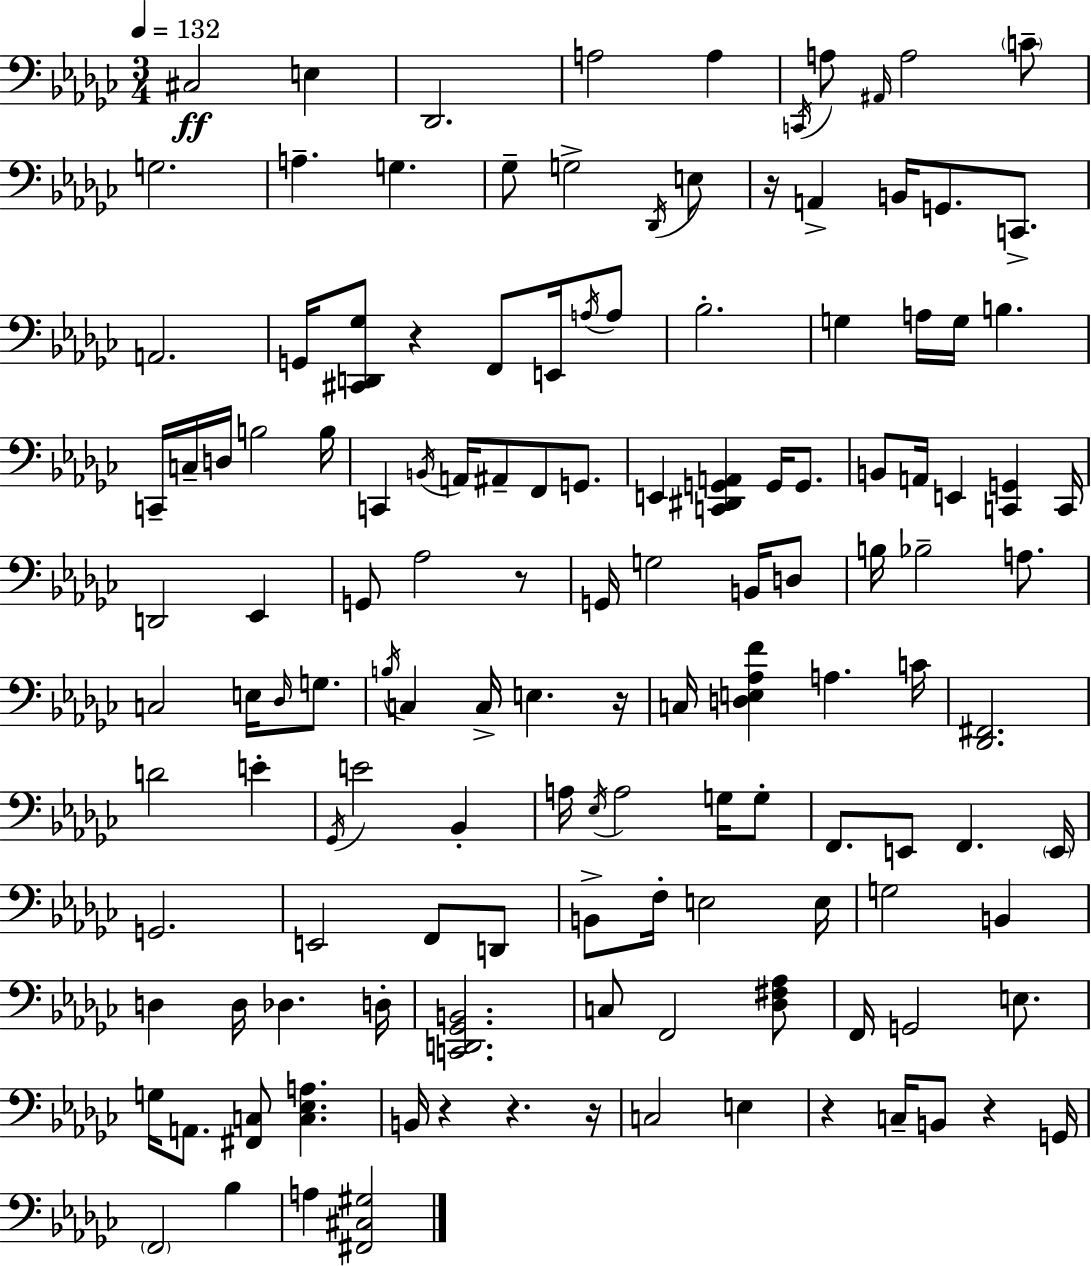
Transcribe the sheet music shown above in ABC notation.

X:1
T:
M:3/4
L:1/8
Q:1/4=132
K:Ebm clef=bass
!ff!^C,4 =E,2 | D,,6 | =A,4 =A,2 | {/=C,,/2} =A, {^A,,/2} =A,4 !tenuto!=C |
=G,6 | !tenuto!=A,3 =G,3 | !tenuto!G, !accent!=G,4 {/D,,/2} =E, | z/2 !accent!=A,,2 =B,,/2 =G,,3/2 !accent!=C,,3/2 |
=A,,6 | =G,,/2 [^C,,=D,,_G,] z2 F,, =E,,/2 {/=A,/2} =A, | .B,6 | =G,2 =A,/2 =G,/2 =B,3 |
!tenuto!=C,,/2 !tenuto!=C,/2 =D,/2 =B,4 =B,/2 | =C,,2 {/=B,,/2} =A,,/2 !tenuto!^A,, F,, =G,,3/2 | =E,,2 [=C,,^D,,=G,,=A,,]2 =G,,/2 =G,,3/2 | =B,, =A,,/2 =E,,2 [=C,,=G,,]2 =C,,/2 |
=D,,4 E,,2 | =G,, A,4 z | =G,,/2 =G,4 =B,,/2 =D, | =B,/2 !tenuto!_B,4 =A,3/2 |
=C,4 =E,/2 {D,/2} =G,3/2 | {/=B,/2} =C,2 !accent!=C,/2 =E,3 z/2 | =C,/2 [=D,=E,A,F]2 =A,3 =C/2 | [D,,^F,,]6 |
=D4 .=E2 | {/G,,/2} =E4 .B,,2 | =A,/2 {/E,/2} =A,4 =G,/2 .=G, | F,,3/2 =E,, F,,3 =E,,/2 |
=G,,6 | =E,,4 F,, =D,, | !accent!=B,, .F,/2 =E,4 =E,/2 | =G,4 =B,,2 |
=D,2 =D,/2 _D,3 .=D,/2 | [=C,,=D,,G,,=B,,]6 | =C, F,,4 [D,^F,A,] | F,,/2 =G,,4 =E,3/2 |
=G,/2 =A,,3/2 [^F,,=C,] [=C,E,=A,]3 | =B,,/2 z2 z3 z/2 | =C,4 =E,2 | z2 !tenuto!=C,/2 =B,, z2 =G,,/2 |
F,,4 B,2 | =A,2 [^F,,^C,^G,]4 |]